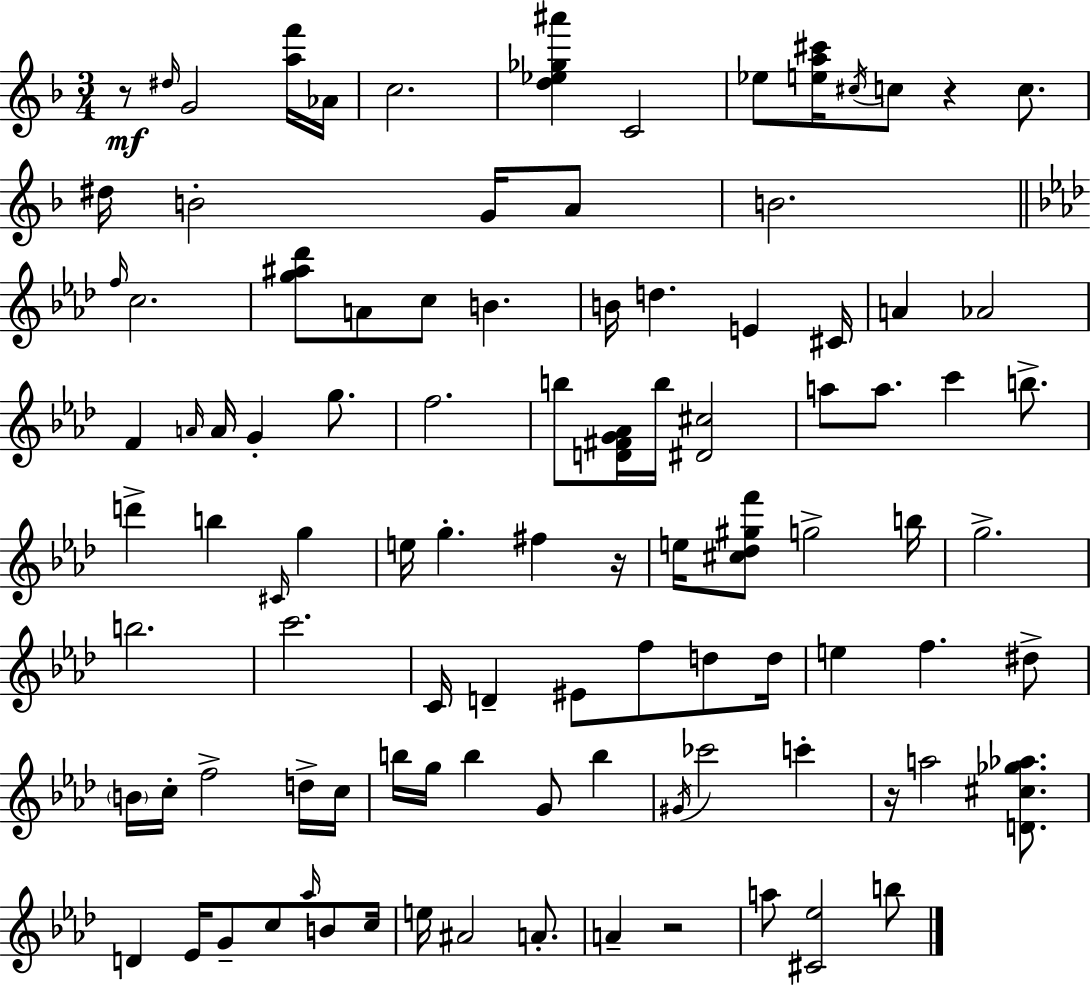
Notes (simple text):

R/e {D#5/s} G4/h [A5,F6]/s Ab4/s C5/h. [D5,Eb5,Gb5,A#6]/q C4/h Eb5/e [E5,A5,C#6]/s {C#5/s} C5/e R/q C5/e. D#5/s B4/h G4/s A4/e B4/h. {F5/s} C5/h. [G5,A#5,Db6]/e A4/e C5/e B4/q. B4/s D5/q. E4/q C#4/s A4/q Ab4/h F4/q {A4/s} A4/s G4/q G5/e. F5/h. B5/e [D4,F#4,G4,Ab4]/s B5/s [D#4,C#5]/h A5/e A5/e. C6/q B5/e. D6/q B5/q {C#4/s} G5/q E5/s G5/q. F#5/q R/s E5/s [C#5,Db5,G#5,F6]/e G5/h B5/s G5/h. B5/h. C6/h. C4/s D4/q E#4/e F5/e D5/e D5/s E5/q F5/q. D#5/e B4/s C5/s F5/h D5/s C5/s B5/s G5/s B5/q G4/e B5/q {G#4/s} Cb6/h C6/q R/s A5/h [D4,C#5,Gb5,Ab5]/e. D4/q Eb4/s G4/e C5/e {Ab5/s} B4/e C5/s E5/s A#4/h A4/e. A4/q R/h A5/e [C#4,Eb5]/h B5/e